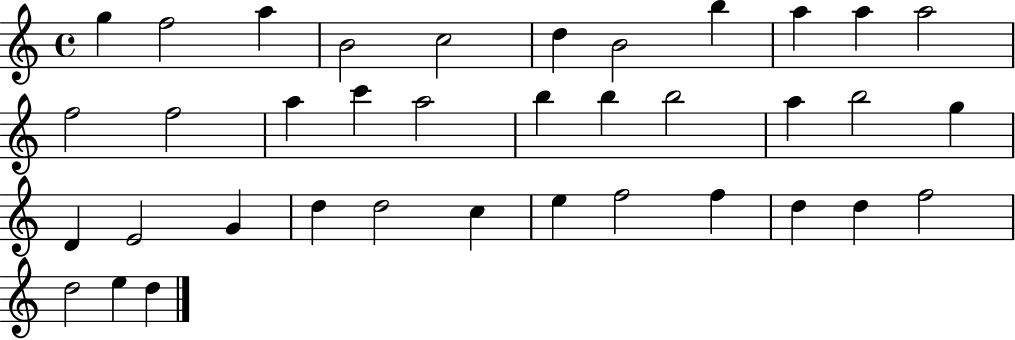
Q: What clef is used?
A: treble